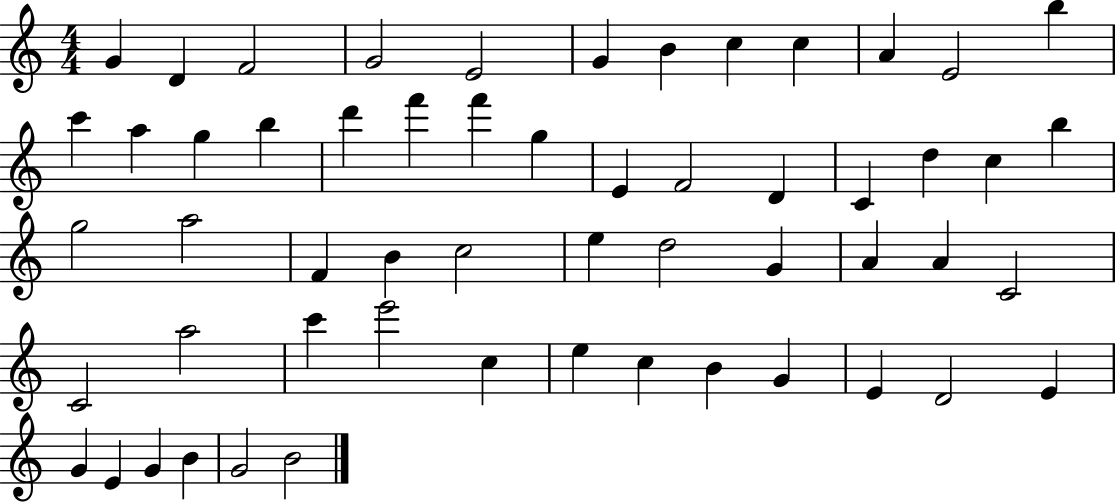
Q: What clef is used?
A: treble